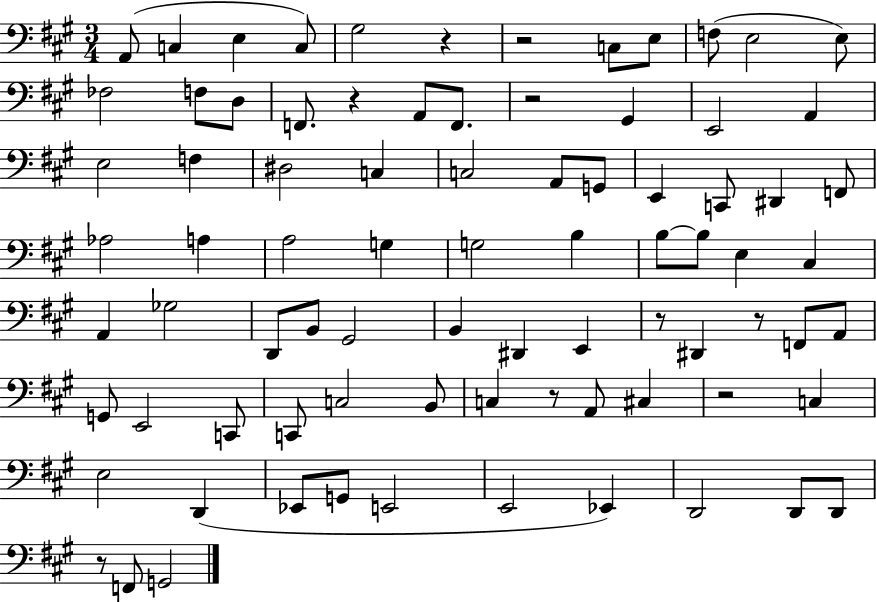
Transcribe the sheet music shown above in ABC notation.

X:1
T:
M:3/4
L:1/8
K:A clef=bass
(A,, =C,2 E,2 =C,) | G,4 z2 | z4 =C, E, | (=F, E,4 E,) |
_F,4 =F, D, | =F,,3/2 z2 A,, =F,,3/2 | z4 G,,2 | E,,4 A,,2 |
E,4 =F,2 | ^D,4 =C,2 | =C,4 A,, =G,, | E,,2 =C,, ^D,,2 =F,, |
_A,4 =A,2 | A,4 =G,2 | =G,4 B,2 | B,- B, E,2 C,2 |
A,,2 _G,4 | D,, B,, G,,4 | B,,2 ^D,,2 E,,2 | z ^D,,2 z =F,, A,, |
=G,, E,,4 =C,, | =C,, =C,4 B,, | =C,2 z A,, ^C,2 | z4 =C,2 |
E,4 (D,,2 | _E,, =G,, =E,,4 | E,,4 _E,,2) | D,,4 D,, D,, |
z =F,, =G,,4 |]